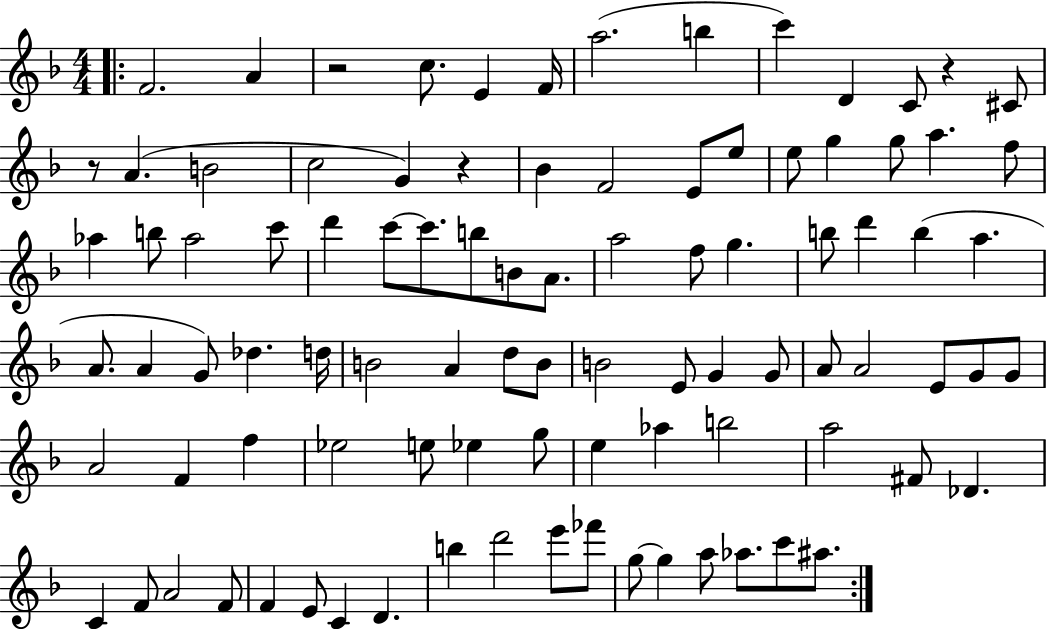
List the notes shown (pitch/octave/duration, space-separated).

F4/h. A4/q R/h C5/e. E4/q F4/s A5/h. B5/q C6/q D4/q C4/e R/q C#4/e R/e A4/q. B4/h C5/h G4/q R/q Bb4/q F4/h E4/e E5/e E5/e G5/q G5/e A5/q. F5/e Ab5/q B5/e Ab5/h C6/e D6/q C6/e C6/e. B5/e B4/e A4/e. A5/h F5/e G5/q. B5/e D6/q B5/q A5/q. A4/e. A4/q G4/e Db5/q. D5/s B4/h A4/q D5/e B4/e B4/h E4/e G4/q G4/e A4/e A4/h E4/e G4/e G4/e A4/h F4/q F5/q Eb5/h E5/e Eb5/q G5/e E5/q Ab5/q B5/h A5/h F#4/e Db4/q. C4/q F4/e A4/h F4/e F4/q E4/e C4/q D4/q. B5/q D6/h E6/e Fb6/e G5/e G5/q A5/e Ab5/e. C6/e A#5/e.